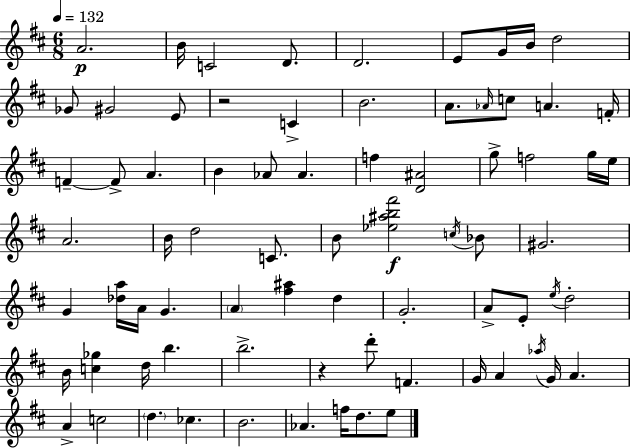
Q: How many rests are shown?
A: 2